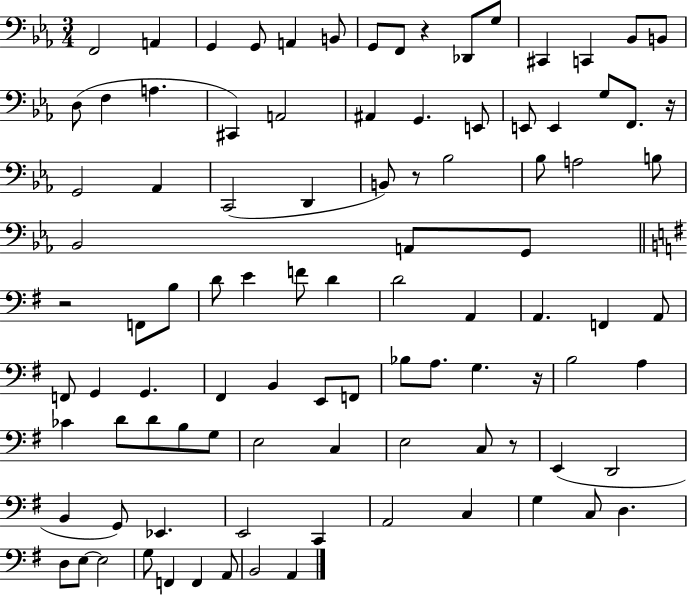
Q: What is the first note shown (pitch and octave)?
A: F2